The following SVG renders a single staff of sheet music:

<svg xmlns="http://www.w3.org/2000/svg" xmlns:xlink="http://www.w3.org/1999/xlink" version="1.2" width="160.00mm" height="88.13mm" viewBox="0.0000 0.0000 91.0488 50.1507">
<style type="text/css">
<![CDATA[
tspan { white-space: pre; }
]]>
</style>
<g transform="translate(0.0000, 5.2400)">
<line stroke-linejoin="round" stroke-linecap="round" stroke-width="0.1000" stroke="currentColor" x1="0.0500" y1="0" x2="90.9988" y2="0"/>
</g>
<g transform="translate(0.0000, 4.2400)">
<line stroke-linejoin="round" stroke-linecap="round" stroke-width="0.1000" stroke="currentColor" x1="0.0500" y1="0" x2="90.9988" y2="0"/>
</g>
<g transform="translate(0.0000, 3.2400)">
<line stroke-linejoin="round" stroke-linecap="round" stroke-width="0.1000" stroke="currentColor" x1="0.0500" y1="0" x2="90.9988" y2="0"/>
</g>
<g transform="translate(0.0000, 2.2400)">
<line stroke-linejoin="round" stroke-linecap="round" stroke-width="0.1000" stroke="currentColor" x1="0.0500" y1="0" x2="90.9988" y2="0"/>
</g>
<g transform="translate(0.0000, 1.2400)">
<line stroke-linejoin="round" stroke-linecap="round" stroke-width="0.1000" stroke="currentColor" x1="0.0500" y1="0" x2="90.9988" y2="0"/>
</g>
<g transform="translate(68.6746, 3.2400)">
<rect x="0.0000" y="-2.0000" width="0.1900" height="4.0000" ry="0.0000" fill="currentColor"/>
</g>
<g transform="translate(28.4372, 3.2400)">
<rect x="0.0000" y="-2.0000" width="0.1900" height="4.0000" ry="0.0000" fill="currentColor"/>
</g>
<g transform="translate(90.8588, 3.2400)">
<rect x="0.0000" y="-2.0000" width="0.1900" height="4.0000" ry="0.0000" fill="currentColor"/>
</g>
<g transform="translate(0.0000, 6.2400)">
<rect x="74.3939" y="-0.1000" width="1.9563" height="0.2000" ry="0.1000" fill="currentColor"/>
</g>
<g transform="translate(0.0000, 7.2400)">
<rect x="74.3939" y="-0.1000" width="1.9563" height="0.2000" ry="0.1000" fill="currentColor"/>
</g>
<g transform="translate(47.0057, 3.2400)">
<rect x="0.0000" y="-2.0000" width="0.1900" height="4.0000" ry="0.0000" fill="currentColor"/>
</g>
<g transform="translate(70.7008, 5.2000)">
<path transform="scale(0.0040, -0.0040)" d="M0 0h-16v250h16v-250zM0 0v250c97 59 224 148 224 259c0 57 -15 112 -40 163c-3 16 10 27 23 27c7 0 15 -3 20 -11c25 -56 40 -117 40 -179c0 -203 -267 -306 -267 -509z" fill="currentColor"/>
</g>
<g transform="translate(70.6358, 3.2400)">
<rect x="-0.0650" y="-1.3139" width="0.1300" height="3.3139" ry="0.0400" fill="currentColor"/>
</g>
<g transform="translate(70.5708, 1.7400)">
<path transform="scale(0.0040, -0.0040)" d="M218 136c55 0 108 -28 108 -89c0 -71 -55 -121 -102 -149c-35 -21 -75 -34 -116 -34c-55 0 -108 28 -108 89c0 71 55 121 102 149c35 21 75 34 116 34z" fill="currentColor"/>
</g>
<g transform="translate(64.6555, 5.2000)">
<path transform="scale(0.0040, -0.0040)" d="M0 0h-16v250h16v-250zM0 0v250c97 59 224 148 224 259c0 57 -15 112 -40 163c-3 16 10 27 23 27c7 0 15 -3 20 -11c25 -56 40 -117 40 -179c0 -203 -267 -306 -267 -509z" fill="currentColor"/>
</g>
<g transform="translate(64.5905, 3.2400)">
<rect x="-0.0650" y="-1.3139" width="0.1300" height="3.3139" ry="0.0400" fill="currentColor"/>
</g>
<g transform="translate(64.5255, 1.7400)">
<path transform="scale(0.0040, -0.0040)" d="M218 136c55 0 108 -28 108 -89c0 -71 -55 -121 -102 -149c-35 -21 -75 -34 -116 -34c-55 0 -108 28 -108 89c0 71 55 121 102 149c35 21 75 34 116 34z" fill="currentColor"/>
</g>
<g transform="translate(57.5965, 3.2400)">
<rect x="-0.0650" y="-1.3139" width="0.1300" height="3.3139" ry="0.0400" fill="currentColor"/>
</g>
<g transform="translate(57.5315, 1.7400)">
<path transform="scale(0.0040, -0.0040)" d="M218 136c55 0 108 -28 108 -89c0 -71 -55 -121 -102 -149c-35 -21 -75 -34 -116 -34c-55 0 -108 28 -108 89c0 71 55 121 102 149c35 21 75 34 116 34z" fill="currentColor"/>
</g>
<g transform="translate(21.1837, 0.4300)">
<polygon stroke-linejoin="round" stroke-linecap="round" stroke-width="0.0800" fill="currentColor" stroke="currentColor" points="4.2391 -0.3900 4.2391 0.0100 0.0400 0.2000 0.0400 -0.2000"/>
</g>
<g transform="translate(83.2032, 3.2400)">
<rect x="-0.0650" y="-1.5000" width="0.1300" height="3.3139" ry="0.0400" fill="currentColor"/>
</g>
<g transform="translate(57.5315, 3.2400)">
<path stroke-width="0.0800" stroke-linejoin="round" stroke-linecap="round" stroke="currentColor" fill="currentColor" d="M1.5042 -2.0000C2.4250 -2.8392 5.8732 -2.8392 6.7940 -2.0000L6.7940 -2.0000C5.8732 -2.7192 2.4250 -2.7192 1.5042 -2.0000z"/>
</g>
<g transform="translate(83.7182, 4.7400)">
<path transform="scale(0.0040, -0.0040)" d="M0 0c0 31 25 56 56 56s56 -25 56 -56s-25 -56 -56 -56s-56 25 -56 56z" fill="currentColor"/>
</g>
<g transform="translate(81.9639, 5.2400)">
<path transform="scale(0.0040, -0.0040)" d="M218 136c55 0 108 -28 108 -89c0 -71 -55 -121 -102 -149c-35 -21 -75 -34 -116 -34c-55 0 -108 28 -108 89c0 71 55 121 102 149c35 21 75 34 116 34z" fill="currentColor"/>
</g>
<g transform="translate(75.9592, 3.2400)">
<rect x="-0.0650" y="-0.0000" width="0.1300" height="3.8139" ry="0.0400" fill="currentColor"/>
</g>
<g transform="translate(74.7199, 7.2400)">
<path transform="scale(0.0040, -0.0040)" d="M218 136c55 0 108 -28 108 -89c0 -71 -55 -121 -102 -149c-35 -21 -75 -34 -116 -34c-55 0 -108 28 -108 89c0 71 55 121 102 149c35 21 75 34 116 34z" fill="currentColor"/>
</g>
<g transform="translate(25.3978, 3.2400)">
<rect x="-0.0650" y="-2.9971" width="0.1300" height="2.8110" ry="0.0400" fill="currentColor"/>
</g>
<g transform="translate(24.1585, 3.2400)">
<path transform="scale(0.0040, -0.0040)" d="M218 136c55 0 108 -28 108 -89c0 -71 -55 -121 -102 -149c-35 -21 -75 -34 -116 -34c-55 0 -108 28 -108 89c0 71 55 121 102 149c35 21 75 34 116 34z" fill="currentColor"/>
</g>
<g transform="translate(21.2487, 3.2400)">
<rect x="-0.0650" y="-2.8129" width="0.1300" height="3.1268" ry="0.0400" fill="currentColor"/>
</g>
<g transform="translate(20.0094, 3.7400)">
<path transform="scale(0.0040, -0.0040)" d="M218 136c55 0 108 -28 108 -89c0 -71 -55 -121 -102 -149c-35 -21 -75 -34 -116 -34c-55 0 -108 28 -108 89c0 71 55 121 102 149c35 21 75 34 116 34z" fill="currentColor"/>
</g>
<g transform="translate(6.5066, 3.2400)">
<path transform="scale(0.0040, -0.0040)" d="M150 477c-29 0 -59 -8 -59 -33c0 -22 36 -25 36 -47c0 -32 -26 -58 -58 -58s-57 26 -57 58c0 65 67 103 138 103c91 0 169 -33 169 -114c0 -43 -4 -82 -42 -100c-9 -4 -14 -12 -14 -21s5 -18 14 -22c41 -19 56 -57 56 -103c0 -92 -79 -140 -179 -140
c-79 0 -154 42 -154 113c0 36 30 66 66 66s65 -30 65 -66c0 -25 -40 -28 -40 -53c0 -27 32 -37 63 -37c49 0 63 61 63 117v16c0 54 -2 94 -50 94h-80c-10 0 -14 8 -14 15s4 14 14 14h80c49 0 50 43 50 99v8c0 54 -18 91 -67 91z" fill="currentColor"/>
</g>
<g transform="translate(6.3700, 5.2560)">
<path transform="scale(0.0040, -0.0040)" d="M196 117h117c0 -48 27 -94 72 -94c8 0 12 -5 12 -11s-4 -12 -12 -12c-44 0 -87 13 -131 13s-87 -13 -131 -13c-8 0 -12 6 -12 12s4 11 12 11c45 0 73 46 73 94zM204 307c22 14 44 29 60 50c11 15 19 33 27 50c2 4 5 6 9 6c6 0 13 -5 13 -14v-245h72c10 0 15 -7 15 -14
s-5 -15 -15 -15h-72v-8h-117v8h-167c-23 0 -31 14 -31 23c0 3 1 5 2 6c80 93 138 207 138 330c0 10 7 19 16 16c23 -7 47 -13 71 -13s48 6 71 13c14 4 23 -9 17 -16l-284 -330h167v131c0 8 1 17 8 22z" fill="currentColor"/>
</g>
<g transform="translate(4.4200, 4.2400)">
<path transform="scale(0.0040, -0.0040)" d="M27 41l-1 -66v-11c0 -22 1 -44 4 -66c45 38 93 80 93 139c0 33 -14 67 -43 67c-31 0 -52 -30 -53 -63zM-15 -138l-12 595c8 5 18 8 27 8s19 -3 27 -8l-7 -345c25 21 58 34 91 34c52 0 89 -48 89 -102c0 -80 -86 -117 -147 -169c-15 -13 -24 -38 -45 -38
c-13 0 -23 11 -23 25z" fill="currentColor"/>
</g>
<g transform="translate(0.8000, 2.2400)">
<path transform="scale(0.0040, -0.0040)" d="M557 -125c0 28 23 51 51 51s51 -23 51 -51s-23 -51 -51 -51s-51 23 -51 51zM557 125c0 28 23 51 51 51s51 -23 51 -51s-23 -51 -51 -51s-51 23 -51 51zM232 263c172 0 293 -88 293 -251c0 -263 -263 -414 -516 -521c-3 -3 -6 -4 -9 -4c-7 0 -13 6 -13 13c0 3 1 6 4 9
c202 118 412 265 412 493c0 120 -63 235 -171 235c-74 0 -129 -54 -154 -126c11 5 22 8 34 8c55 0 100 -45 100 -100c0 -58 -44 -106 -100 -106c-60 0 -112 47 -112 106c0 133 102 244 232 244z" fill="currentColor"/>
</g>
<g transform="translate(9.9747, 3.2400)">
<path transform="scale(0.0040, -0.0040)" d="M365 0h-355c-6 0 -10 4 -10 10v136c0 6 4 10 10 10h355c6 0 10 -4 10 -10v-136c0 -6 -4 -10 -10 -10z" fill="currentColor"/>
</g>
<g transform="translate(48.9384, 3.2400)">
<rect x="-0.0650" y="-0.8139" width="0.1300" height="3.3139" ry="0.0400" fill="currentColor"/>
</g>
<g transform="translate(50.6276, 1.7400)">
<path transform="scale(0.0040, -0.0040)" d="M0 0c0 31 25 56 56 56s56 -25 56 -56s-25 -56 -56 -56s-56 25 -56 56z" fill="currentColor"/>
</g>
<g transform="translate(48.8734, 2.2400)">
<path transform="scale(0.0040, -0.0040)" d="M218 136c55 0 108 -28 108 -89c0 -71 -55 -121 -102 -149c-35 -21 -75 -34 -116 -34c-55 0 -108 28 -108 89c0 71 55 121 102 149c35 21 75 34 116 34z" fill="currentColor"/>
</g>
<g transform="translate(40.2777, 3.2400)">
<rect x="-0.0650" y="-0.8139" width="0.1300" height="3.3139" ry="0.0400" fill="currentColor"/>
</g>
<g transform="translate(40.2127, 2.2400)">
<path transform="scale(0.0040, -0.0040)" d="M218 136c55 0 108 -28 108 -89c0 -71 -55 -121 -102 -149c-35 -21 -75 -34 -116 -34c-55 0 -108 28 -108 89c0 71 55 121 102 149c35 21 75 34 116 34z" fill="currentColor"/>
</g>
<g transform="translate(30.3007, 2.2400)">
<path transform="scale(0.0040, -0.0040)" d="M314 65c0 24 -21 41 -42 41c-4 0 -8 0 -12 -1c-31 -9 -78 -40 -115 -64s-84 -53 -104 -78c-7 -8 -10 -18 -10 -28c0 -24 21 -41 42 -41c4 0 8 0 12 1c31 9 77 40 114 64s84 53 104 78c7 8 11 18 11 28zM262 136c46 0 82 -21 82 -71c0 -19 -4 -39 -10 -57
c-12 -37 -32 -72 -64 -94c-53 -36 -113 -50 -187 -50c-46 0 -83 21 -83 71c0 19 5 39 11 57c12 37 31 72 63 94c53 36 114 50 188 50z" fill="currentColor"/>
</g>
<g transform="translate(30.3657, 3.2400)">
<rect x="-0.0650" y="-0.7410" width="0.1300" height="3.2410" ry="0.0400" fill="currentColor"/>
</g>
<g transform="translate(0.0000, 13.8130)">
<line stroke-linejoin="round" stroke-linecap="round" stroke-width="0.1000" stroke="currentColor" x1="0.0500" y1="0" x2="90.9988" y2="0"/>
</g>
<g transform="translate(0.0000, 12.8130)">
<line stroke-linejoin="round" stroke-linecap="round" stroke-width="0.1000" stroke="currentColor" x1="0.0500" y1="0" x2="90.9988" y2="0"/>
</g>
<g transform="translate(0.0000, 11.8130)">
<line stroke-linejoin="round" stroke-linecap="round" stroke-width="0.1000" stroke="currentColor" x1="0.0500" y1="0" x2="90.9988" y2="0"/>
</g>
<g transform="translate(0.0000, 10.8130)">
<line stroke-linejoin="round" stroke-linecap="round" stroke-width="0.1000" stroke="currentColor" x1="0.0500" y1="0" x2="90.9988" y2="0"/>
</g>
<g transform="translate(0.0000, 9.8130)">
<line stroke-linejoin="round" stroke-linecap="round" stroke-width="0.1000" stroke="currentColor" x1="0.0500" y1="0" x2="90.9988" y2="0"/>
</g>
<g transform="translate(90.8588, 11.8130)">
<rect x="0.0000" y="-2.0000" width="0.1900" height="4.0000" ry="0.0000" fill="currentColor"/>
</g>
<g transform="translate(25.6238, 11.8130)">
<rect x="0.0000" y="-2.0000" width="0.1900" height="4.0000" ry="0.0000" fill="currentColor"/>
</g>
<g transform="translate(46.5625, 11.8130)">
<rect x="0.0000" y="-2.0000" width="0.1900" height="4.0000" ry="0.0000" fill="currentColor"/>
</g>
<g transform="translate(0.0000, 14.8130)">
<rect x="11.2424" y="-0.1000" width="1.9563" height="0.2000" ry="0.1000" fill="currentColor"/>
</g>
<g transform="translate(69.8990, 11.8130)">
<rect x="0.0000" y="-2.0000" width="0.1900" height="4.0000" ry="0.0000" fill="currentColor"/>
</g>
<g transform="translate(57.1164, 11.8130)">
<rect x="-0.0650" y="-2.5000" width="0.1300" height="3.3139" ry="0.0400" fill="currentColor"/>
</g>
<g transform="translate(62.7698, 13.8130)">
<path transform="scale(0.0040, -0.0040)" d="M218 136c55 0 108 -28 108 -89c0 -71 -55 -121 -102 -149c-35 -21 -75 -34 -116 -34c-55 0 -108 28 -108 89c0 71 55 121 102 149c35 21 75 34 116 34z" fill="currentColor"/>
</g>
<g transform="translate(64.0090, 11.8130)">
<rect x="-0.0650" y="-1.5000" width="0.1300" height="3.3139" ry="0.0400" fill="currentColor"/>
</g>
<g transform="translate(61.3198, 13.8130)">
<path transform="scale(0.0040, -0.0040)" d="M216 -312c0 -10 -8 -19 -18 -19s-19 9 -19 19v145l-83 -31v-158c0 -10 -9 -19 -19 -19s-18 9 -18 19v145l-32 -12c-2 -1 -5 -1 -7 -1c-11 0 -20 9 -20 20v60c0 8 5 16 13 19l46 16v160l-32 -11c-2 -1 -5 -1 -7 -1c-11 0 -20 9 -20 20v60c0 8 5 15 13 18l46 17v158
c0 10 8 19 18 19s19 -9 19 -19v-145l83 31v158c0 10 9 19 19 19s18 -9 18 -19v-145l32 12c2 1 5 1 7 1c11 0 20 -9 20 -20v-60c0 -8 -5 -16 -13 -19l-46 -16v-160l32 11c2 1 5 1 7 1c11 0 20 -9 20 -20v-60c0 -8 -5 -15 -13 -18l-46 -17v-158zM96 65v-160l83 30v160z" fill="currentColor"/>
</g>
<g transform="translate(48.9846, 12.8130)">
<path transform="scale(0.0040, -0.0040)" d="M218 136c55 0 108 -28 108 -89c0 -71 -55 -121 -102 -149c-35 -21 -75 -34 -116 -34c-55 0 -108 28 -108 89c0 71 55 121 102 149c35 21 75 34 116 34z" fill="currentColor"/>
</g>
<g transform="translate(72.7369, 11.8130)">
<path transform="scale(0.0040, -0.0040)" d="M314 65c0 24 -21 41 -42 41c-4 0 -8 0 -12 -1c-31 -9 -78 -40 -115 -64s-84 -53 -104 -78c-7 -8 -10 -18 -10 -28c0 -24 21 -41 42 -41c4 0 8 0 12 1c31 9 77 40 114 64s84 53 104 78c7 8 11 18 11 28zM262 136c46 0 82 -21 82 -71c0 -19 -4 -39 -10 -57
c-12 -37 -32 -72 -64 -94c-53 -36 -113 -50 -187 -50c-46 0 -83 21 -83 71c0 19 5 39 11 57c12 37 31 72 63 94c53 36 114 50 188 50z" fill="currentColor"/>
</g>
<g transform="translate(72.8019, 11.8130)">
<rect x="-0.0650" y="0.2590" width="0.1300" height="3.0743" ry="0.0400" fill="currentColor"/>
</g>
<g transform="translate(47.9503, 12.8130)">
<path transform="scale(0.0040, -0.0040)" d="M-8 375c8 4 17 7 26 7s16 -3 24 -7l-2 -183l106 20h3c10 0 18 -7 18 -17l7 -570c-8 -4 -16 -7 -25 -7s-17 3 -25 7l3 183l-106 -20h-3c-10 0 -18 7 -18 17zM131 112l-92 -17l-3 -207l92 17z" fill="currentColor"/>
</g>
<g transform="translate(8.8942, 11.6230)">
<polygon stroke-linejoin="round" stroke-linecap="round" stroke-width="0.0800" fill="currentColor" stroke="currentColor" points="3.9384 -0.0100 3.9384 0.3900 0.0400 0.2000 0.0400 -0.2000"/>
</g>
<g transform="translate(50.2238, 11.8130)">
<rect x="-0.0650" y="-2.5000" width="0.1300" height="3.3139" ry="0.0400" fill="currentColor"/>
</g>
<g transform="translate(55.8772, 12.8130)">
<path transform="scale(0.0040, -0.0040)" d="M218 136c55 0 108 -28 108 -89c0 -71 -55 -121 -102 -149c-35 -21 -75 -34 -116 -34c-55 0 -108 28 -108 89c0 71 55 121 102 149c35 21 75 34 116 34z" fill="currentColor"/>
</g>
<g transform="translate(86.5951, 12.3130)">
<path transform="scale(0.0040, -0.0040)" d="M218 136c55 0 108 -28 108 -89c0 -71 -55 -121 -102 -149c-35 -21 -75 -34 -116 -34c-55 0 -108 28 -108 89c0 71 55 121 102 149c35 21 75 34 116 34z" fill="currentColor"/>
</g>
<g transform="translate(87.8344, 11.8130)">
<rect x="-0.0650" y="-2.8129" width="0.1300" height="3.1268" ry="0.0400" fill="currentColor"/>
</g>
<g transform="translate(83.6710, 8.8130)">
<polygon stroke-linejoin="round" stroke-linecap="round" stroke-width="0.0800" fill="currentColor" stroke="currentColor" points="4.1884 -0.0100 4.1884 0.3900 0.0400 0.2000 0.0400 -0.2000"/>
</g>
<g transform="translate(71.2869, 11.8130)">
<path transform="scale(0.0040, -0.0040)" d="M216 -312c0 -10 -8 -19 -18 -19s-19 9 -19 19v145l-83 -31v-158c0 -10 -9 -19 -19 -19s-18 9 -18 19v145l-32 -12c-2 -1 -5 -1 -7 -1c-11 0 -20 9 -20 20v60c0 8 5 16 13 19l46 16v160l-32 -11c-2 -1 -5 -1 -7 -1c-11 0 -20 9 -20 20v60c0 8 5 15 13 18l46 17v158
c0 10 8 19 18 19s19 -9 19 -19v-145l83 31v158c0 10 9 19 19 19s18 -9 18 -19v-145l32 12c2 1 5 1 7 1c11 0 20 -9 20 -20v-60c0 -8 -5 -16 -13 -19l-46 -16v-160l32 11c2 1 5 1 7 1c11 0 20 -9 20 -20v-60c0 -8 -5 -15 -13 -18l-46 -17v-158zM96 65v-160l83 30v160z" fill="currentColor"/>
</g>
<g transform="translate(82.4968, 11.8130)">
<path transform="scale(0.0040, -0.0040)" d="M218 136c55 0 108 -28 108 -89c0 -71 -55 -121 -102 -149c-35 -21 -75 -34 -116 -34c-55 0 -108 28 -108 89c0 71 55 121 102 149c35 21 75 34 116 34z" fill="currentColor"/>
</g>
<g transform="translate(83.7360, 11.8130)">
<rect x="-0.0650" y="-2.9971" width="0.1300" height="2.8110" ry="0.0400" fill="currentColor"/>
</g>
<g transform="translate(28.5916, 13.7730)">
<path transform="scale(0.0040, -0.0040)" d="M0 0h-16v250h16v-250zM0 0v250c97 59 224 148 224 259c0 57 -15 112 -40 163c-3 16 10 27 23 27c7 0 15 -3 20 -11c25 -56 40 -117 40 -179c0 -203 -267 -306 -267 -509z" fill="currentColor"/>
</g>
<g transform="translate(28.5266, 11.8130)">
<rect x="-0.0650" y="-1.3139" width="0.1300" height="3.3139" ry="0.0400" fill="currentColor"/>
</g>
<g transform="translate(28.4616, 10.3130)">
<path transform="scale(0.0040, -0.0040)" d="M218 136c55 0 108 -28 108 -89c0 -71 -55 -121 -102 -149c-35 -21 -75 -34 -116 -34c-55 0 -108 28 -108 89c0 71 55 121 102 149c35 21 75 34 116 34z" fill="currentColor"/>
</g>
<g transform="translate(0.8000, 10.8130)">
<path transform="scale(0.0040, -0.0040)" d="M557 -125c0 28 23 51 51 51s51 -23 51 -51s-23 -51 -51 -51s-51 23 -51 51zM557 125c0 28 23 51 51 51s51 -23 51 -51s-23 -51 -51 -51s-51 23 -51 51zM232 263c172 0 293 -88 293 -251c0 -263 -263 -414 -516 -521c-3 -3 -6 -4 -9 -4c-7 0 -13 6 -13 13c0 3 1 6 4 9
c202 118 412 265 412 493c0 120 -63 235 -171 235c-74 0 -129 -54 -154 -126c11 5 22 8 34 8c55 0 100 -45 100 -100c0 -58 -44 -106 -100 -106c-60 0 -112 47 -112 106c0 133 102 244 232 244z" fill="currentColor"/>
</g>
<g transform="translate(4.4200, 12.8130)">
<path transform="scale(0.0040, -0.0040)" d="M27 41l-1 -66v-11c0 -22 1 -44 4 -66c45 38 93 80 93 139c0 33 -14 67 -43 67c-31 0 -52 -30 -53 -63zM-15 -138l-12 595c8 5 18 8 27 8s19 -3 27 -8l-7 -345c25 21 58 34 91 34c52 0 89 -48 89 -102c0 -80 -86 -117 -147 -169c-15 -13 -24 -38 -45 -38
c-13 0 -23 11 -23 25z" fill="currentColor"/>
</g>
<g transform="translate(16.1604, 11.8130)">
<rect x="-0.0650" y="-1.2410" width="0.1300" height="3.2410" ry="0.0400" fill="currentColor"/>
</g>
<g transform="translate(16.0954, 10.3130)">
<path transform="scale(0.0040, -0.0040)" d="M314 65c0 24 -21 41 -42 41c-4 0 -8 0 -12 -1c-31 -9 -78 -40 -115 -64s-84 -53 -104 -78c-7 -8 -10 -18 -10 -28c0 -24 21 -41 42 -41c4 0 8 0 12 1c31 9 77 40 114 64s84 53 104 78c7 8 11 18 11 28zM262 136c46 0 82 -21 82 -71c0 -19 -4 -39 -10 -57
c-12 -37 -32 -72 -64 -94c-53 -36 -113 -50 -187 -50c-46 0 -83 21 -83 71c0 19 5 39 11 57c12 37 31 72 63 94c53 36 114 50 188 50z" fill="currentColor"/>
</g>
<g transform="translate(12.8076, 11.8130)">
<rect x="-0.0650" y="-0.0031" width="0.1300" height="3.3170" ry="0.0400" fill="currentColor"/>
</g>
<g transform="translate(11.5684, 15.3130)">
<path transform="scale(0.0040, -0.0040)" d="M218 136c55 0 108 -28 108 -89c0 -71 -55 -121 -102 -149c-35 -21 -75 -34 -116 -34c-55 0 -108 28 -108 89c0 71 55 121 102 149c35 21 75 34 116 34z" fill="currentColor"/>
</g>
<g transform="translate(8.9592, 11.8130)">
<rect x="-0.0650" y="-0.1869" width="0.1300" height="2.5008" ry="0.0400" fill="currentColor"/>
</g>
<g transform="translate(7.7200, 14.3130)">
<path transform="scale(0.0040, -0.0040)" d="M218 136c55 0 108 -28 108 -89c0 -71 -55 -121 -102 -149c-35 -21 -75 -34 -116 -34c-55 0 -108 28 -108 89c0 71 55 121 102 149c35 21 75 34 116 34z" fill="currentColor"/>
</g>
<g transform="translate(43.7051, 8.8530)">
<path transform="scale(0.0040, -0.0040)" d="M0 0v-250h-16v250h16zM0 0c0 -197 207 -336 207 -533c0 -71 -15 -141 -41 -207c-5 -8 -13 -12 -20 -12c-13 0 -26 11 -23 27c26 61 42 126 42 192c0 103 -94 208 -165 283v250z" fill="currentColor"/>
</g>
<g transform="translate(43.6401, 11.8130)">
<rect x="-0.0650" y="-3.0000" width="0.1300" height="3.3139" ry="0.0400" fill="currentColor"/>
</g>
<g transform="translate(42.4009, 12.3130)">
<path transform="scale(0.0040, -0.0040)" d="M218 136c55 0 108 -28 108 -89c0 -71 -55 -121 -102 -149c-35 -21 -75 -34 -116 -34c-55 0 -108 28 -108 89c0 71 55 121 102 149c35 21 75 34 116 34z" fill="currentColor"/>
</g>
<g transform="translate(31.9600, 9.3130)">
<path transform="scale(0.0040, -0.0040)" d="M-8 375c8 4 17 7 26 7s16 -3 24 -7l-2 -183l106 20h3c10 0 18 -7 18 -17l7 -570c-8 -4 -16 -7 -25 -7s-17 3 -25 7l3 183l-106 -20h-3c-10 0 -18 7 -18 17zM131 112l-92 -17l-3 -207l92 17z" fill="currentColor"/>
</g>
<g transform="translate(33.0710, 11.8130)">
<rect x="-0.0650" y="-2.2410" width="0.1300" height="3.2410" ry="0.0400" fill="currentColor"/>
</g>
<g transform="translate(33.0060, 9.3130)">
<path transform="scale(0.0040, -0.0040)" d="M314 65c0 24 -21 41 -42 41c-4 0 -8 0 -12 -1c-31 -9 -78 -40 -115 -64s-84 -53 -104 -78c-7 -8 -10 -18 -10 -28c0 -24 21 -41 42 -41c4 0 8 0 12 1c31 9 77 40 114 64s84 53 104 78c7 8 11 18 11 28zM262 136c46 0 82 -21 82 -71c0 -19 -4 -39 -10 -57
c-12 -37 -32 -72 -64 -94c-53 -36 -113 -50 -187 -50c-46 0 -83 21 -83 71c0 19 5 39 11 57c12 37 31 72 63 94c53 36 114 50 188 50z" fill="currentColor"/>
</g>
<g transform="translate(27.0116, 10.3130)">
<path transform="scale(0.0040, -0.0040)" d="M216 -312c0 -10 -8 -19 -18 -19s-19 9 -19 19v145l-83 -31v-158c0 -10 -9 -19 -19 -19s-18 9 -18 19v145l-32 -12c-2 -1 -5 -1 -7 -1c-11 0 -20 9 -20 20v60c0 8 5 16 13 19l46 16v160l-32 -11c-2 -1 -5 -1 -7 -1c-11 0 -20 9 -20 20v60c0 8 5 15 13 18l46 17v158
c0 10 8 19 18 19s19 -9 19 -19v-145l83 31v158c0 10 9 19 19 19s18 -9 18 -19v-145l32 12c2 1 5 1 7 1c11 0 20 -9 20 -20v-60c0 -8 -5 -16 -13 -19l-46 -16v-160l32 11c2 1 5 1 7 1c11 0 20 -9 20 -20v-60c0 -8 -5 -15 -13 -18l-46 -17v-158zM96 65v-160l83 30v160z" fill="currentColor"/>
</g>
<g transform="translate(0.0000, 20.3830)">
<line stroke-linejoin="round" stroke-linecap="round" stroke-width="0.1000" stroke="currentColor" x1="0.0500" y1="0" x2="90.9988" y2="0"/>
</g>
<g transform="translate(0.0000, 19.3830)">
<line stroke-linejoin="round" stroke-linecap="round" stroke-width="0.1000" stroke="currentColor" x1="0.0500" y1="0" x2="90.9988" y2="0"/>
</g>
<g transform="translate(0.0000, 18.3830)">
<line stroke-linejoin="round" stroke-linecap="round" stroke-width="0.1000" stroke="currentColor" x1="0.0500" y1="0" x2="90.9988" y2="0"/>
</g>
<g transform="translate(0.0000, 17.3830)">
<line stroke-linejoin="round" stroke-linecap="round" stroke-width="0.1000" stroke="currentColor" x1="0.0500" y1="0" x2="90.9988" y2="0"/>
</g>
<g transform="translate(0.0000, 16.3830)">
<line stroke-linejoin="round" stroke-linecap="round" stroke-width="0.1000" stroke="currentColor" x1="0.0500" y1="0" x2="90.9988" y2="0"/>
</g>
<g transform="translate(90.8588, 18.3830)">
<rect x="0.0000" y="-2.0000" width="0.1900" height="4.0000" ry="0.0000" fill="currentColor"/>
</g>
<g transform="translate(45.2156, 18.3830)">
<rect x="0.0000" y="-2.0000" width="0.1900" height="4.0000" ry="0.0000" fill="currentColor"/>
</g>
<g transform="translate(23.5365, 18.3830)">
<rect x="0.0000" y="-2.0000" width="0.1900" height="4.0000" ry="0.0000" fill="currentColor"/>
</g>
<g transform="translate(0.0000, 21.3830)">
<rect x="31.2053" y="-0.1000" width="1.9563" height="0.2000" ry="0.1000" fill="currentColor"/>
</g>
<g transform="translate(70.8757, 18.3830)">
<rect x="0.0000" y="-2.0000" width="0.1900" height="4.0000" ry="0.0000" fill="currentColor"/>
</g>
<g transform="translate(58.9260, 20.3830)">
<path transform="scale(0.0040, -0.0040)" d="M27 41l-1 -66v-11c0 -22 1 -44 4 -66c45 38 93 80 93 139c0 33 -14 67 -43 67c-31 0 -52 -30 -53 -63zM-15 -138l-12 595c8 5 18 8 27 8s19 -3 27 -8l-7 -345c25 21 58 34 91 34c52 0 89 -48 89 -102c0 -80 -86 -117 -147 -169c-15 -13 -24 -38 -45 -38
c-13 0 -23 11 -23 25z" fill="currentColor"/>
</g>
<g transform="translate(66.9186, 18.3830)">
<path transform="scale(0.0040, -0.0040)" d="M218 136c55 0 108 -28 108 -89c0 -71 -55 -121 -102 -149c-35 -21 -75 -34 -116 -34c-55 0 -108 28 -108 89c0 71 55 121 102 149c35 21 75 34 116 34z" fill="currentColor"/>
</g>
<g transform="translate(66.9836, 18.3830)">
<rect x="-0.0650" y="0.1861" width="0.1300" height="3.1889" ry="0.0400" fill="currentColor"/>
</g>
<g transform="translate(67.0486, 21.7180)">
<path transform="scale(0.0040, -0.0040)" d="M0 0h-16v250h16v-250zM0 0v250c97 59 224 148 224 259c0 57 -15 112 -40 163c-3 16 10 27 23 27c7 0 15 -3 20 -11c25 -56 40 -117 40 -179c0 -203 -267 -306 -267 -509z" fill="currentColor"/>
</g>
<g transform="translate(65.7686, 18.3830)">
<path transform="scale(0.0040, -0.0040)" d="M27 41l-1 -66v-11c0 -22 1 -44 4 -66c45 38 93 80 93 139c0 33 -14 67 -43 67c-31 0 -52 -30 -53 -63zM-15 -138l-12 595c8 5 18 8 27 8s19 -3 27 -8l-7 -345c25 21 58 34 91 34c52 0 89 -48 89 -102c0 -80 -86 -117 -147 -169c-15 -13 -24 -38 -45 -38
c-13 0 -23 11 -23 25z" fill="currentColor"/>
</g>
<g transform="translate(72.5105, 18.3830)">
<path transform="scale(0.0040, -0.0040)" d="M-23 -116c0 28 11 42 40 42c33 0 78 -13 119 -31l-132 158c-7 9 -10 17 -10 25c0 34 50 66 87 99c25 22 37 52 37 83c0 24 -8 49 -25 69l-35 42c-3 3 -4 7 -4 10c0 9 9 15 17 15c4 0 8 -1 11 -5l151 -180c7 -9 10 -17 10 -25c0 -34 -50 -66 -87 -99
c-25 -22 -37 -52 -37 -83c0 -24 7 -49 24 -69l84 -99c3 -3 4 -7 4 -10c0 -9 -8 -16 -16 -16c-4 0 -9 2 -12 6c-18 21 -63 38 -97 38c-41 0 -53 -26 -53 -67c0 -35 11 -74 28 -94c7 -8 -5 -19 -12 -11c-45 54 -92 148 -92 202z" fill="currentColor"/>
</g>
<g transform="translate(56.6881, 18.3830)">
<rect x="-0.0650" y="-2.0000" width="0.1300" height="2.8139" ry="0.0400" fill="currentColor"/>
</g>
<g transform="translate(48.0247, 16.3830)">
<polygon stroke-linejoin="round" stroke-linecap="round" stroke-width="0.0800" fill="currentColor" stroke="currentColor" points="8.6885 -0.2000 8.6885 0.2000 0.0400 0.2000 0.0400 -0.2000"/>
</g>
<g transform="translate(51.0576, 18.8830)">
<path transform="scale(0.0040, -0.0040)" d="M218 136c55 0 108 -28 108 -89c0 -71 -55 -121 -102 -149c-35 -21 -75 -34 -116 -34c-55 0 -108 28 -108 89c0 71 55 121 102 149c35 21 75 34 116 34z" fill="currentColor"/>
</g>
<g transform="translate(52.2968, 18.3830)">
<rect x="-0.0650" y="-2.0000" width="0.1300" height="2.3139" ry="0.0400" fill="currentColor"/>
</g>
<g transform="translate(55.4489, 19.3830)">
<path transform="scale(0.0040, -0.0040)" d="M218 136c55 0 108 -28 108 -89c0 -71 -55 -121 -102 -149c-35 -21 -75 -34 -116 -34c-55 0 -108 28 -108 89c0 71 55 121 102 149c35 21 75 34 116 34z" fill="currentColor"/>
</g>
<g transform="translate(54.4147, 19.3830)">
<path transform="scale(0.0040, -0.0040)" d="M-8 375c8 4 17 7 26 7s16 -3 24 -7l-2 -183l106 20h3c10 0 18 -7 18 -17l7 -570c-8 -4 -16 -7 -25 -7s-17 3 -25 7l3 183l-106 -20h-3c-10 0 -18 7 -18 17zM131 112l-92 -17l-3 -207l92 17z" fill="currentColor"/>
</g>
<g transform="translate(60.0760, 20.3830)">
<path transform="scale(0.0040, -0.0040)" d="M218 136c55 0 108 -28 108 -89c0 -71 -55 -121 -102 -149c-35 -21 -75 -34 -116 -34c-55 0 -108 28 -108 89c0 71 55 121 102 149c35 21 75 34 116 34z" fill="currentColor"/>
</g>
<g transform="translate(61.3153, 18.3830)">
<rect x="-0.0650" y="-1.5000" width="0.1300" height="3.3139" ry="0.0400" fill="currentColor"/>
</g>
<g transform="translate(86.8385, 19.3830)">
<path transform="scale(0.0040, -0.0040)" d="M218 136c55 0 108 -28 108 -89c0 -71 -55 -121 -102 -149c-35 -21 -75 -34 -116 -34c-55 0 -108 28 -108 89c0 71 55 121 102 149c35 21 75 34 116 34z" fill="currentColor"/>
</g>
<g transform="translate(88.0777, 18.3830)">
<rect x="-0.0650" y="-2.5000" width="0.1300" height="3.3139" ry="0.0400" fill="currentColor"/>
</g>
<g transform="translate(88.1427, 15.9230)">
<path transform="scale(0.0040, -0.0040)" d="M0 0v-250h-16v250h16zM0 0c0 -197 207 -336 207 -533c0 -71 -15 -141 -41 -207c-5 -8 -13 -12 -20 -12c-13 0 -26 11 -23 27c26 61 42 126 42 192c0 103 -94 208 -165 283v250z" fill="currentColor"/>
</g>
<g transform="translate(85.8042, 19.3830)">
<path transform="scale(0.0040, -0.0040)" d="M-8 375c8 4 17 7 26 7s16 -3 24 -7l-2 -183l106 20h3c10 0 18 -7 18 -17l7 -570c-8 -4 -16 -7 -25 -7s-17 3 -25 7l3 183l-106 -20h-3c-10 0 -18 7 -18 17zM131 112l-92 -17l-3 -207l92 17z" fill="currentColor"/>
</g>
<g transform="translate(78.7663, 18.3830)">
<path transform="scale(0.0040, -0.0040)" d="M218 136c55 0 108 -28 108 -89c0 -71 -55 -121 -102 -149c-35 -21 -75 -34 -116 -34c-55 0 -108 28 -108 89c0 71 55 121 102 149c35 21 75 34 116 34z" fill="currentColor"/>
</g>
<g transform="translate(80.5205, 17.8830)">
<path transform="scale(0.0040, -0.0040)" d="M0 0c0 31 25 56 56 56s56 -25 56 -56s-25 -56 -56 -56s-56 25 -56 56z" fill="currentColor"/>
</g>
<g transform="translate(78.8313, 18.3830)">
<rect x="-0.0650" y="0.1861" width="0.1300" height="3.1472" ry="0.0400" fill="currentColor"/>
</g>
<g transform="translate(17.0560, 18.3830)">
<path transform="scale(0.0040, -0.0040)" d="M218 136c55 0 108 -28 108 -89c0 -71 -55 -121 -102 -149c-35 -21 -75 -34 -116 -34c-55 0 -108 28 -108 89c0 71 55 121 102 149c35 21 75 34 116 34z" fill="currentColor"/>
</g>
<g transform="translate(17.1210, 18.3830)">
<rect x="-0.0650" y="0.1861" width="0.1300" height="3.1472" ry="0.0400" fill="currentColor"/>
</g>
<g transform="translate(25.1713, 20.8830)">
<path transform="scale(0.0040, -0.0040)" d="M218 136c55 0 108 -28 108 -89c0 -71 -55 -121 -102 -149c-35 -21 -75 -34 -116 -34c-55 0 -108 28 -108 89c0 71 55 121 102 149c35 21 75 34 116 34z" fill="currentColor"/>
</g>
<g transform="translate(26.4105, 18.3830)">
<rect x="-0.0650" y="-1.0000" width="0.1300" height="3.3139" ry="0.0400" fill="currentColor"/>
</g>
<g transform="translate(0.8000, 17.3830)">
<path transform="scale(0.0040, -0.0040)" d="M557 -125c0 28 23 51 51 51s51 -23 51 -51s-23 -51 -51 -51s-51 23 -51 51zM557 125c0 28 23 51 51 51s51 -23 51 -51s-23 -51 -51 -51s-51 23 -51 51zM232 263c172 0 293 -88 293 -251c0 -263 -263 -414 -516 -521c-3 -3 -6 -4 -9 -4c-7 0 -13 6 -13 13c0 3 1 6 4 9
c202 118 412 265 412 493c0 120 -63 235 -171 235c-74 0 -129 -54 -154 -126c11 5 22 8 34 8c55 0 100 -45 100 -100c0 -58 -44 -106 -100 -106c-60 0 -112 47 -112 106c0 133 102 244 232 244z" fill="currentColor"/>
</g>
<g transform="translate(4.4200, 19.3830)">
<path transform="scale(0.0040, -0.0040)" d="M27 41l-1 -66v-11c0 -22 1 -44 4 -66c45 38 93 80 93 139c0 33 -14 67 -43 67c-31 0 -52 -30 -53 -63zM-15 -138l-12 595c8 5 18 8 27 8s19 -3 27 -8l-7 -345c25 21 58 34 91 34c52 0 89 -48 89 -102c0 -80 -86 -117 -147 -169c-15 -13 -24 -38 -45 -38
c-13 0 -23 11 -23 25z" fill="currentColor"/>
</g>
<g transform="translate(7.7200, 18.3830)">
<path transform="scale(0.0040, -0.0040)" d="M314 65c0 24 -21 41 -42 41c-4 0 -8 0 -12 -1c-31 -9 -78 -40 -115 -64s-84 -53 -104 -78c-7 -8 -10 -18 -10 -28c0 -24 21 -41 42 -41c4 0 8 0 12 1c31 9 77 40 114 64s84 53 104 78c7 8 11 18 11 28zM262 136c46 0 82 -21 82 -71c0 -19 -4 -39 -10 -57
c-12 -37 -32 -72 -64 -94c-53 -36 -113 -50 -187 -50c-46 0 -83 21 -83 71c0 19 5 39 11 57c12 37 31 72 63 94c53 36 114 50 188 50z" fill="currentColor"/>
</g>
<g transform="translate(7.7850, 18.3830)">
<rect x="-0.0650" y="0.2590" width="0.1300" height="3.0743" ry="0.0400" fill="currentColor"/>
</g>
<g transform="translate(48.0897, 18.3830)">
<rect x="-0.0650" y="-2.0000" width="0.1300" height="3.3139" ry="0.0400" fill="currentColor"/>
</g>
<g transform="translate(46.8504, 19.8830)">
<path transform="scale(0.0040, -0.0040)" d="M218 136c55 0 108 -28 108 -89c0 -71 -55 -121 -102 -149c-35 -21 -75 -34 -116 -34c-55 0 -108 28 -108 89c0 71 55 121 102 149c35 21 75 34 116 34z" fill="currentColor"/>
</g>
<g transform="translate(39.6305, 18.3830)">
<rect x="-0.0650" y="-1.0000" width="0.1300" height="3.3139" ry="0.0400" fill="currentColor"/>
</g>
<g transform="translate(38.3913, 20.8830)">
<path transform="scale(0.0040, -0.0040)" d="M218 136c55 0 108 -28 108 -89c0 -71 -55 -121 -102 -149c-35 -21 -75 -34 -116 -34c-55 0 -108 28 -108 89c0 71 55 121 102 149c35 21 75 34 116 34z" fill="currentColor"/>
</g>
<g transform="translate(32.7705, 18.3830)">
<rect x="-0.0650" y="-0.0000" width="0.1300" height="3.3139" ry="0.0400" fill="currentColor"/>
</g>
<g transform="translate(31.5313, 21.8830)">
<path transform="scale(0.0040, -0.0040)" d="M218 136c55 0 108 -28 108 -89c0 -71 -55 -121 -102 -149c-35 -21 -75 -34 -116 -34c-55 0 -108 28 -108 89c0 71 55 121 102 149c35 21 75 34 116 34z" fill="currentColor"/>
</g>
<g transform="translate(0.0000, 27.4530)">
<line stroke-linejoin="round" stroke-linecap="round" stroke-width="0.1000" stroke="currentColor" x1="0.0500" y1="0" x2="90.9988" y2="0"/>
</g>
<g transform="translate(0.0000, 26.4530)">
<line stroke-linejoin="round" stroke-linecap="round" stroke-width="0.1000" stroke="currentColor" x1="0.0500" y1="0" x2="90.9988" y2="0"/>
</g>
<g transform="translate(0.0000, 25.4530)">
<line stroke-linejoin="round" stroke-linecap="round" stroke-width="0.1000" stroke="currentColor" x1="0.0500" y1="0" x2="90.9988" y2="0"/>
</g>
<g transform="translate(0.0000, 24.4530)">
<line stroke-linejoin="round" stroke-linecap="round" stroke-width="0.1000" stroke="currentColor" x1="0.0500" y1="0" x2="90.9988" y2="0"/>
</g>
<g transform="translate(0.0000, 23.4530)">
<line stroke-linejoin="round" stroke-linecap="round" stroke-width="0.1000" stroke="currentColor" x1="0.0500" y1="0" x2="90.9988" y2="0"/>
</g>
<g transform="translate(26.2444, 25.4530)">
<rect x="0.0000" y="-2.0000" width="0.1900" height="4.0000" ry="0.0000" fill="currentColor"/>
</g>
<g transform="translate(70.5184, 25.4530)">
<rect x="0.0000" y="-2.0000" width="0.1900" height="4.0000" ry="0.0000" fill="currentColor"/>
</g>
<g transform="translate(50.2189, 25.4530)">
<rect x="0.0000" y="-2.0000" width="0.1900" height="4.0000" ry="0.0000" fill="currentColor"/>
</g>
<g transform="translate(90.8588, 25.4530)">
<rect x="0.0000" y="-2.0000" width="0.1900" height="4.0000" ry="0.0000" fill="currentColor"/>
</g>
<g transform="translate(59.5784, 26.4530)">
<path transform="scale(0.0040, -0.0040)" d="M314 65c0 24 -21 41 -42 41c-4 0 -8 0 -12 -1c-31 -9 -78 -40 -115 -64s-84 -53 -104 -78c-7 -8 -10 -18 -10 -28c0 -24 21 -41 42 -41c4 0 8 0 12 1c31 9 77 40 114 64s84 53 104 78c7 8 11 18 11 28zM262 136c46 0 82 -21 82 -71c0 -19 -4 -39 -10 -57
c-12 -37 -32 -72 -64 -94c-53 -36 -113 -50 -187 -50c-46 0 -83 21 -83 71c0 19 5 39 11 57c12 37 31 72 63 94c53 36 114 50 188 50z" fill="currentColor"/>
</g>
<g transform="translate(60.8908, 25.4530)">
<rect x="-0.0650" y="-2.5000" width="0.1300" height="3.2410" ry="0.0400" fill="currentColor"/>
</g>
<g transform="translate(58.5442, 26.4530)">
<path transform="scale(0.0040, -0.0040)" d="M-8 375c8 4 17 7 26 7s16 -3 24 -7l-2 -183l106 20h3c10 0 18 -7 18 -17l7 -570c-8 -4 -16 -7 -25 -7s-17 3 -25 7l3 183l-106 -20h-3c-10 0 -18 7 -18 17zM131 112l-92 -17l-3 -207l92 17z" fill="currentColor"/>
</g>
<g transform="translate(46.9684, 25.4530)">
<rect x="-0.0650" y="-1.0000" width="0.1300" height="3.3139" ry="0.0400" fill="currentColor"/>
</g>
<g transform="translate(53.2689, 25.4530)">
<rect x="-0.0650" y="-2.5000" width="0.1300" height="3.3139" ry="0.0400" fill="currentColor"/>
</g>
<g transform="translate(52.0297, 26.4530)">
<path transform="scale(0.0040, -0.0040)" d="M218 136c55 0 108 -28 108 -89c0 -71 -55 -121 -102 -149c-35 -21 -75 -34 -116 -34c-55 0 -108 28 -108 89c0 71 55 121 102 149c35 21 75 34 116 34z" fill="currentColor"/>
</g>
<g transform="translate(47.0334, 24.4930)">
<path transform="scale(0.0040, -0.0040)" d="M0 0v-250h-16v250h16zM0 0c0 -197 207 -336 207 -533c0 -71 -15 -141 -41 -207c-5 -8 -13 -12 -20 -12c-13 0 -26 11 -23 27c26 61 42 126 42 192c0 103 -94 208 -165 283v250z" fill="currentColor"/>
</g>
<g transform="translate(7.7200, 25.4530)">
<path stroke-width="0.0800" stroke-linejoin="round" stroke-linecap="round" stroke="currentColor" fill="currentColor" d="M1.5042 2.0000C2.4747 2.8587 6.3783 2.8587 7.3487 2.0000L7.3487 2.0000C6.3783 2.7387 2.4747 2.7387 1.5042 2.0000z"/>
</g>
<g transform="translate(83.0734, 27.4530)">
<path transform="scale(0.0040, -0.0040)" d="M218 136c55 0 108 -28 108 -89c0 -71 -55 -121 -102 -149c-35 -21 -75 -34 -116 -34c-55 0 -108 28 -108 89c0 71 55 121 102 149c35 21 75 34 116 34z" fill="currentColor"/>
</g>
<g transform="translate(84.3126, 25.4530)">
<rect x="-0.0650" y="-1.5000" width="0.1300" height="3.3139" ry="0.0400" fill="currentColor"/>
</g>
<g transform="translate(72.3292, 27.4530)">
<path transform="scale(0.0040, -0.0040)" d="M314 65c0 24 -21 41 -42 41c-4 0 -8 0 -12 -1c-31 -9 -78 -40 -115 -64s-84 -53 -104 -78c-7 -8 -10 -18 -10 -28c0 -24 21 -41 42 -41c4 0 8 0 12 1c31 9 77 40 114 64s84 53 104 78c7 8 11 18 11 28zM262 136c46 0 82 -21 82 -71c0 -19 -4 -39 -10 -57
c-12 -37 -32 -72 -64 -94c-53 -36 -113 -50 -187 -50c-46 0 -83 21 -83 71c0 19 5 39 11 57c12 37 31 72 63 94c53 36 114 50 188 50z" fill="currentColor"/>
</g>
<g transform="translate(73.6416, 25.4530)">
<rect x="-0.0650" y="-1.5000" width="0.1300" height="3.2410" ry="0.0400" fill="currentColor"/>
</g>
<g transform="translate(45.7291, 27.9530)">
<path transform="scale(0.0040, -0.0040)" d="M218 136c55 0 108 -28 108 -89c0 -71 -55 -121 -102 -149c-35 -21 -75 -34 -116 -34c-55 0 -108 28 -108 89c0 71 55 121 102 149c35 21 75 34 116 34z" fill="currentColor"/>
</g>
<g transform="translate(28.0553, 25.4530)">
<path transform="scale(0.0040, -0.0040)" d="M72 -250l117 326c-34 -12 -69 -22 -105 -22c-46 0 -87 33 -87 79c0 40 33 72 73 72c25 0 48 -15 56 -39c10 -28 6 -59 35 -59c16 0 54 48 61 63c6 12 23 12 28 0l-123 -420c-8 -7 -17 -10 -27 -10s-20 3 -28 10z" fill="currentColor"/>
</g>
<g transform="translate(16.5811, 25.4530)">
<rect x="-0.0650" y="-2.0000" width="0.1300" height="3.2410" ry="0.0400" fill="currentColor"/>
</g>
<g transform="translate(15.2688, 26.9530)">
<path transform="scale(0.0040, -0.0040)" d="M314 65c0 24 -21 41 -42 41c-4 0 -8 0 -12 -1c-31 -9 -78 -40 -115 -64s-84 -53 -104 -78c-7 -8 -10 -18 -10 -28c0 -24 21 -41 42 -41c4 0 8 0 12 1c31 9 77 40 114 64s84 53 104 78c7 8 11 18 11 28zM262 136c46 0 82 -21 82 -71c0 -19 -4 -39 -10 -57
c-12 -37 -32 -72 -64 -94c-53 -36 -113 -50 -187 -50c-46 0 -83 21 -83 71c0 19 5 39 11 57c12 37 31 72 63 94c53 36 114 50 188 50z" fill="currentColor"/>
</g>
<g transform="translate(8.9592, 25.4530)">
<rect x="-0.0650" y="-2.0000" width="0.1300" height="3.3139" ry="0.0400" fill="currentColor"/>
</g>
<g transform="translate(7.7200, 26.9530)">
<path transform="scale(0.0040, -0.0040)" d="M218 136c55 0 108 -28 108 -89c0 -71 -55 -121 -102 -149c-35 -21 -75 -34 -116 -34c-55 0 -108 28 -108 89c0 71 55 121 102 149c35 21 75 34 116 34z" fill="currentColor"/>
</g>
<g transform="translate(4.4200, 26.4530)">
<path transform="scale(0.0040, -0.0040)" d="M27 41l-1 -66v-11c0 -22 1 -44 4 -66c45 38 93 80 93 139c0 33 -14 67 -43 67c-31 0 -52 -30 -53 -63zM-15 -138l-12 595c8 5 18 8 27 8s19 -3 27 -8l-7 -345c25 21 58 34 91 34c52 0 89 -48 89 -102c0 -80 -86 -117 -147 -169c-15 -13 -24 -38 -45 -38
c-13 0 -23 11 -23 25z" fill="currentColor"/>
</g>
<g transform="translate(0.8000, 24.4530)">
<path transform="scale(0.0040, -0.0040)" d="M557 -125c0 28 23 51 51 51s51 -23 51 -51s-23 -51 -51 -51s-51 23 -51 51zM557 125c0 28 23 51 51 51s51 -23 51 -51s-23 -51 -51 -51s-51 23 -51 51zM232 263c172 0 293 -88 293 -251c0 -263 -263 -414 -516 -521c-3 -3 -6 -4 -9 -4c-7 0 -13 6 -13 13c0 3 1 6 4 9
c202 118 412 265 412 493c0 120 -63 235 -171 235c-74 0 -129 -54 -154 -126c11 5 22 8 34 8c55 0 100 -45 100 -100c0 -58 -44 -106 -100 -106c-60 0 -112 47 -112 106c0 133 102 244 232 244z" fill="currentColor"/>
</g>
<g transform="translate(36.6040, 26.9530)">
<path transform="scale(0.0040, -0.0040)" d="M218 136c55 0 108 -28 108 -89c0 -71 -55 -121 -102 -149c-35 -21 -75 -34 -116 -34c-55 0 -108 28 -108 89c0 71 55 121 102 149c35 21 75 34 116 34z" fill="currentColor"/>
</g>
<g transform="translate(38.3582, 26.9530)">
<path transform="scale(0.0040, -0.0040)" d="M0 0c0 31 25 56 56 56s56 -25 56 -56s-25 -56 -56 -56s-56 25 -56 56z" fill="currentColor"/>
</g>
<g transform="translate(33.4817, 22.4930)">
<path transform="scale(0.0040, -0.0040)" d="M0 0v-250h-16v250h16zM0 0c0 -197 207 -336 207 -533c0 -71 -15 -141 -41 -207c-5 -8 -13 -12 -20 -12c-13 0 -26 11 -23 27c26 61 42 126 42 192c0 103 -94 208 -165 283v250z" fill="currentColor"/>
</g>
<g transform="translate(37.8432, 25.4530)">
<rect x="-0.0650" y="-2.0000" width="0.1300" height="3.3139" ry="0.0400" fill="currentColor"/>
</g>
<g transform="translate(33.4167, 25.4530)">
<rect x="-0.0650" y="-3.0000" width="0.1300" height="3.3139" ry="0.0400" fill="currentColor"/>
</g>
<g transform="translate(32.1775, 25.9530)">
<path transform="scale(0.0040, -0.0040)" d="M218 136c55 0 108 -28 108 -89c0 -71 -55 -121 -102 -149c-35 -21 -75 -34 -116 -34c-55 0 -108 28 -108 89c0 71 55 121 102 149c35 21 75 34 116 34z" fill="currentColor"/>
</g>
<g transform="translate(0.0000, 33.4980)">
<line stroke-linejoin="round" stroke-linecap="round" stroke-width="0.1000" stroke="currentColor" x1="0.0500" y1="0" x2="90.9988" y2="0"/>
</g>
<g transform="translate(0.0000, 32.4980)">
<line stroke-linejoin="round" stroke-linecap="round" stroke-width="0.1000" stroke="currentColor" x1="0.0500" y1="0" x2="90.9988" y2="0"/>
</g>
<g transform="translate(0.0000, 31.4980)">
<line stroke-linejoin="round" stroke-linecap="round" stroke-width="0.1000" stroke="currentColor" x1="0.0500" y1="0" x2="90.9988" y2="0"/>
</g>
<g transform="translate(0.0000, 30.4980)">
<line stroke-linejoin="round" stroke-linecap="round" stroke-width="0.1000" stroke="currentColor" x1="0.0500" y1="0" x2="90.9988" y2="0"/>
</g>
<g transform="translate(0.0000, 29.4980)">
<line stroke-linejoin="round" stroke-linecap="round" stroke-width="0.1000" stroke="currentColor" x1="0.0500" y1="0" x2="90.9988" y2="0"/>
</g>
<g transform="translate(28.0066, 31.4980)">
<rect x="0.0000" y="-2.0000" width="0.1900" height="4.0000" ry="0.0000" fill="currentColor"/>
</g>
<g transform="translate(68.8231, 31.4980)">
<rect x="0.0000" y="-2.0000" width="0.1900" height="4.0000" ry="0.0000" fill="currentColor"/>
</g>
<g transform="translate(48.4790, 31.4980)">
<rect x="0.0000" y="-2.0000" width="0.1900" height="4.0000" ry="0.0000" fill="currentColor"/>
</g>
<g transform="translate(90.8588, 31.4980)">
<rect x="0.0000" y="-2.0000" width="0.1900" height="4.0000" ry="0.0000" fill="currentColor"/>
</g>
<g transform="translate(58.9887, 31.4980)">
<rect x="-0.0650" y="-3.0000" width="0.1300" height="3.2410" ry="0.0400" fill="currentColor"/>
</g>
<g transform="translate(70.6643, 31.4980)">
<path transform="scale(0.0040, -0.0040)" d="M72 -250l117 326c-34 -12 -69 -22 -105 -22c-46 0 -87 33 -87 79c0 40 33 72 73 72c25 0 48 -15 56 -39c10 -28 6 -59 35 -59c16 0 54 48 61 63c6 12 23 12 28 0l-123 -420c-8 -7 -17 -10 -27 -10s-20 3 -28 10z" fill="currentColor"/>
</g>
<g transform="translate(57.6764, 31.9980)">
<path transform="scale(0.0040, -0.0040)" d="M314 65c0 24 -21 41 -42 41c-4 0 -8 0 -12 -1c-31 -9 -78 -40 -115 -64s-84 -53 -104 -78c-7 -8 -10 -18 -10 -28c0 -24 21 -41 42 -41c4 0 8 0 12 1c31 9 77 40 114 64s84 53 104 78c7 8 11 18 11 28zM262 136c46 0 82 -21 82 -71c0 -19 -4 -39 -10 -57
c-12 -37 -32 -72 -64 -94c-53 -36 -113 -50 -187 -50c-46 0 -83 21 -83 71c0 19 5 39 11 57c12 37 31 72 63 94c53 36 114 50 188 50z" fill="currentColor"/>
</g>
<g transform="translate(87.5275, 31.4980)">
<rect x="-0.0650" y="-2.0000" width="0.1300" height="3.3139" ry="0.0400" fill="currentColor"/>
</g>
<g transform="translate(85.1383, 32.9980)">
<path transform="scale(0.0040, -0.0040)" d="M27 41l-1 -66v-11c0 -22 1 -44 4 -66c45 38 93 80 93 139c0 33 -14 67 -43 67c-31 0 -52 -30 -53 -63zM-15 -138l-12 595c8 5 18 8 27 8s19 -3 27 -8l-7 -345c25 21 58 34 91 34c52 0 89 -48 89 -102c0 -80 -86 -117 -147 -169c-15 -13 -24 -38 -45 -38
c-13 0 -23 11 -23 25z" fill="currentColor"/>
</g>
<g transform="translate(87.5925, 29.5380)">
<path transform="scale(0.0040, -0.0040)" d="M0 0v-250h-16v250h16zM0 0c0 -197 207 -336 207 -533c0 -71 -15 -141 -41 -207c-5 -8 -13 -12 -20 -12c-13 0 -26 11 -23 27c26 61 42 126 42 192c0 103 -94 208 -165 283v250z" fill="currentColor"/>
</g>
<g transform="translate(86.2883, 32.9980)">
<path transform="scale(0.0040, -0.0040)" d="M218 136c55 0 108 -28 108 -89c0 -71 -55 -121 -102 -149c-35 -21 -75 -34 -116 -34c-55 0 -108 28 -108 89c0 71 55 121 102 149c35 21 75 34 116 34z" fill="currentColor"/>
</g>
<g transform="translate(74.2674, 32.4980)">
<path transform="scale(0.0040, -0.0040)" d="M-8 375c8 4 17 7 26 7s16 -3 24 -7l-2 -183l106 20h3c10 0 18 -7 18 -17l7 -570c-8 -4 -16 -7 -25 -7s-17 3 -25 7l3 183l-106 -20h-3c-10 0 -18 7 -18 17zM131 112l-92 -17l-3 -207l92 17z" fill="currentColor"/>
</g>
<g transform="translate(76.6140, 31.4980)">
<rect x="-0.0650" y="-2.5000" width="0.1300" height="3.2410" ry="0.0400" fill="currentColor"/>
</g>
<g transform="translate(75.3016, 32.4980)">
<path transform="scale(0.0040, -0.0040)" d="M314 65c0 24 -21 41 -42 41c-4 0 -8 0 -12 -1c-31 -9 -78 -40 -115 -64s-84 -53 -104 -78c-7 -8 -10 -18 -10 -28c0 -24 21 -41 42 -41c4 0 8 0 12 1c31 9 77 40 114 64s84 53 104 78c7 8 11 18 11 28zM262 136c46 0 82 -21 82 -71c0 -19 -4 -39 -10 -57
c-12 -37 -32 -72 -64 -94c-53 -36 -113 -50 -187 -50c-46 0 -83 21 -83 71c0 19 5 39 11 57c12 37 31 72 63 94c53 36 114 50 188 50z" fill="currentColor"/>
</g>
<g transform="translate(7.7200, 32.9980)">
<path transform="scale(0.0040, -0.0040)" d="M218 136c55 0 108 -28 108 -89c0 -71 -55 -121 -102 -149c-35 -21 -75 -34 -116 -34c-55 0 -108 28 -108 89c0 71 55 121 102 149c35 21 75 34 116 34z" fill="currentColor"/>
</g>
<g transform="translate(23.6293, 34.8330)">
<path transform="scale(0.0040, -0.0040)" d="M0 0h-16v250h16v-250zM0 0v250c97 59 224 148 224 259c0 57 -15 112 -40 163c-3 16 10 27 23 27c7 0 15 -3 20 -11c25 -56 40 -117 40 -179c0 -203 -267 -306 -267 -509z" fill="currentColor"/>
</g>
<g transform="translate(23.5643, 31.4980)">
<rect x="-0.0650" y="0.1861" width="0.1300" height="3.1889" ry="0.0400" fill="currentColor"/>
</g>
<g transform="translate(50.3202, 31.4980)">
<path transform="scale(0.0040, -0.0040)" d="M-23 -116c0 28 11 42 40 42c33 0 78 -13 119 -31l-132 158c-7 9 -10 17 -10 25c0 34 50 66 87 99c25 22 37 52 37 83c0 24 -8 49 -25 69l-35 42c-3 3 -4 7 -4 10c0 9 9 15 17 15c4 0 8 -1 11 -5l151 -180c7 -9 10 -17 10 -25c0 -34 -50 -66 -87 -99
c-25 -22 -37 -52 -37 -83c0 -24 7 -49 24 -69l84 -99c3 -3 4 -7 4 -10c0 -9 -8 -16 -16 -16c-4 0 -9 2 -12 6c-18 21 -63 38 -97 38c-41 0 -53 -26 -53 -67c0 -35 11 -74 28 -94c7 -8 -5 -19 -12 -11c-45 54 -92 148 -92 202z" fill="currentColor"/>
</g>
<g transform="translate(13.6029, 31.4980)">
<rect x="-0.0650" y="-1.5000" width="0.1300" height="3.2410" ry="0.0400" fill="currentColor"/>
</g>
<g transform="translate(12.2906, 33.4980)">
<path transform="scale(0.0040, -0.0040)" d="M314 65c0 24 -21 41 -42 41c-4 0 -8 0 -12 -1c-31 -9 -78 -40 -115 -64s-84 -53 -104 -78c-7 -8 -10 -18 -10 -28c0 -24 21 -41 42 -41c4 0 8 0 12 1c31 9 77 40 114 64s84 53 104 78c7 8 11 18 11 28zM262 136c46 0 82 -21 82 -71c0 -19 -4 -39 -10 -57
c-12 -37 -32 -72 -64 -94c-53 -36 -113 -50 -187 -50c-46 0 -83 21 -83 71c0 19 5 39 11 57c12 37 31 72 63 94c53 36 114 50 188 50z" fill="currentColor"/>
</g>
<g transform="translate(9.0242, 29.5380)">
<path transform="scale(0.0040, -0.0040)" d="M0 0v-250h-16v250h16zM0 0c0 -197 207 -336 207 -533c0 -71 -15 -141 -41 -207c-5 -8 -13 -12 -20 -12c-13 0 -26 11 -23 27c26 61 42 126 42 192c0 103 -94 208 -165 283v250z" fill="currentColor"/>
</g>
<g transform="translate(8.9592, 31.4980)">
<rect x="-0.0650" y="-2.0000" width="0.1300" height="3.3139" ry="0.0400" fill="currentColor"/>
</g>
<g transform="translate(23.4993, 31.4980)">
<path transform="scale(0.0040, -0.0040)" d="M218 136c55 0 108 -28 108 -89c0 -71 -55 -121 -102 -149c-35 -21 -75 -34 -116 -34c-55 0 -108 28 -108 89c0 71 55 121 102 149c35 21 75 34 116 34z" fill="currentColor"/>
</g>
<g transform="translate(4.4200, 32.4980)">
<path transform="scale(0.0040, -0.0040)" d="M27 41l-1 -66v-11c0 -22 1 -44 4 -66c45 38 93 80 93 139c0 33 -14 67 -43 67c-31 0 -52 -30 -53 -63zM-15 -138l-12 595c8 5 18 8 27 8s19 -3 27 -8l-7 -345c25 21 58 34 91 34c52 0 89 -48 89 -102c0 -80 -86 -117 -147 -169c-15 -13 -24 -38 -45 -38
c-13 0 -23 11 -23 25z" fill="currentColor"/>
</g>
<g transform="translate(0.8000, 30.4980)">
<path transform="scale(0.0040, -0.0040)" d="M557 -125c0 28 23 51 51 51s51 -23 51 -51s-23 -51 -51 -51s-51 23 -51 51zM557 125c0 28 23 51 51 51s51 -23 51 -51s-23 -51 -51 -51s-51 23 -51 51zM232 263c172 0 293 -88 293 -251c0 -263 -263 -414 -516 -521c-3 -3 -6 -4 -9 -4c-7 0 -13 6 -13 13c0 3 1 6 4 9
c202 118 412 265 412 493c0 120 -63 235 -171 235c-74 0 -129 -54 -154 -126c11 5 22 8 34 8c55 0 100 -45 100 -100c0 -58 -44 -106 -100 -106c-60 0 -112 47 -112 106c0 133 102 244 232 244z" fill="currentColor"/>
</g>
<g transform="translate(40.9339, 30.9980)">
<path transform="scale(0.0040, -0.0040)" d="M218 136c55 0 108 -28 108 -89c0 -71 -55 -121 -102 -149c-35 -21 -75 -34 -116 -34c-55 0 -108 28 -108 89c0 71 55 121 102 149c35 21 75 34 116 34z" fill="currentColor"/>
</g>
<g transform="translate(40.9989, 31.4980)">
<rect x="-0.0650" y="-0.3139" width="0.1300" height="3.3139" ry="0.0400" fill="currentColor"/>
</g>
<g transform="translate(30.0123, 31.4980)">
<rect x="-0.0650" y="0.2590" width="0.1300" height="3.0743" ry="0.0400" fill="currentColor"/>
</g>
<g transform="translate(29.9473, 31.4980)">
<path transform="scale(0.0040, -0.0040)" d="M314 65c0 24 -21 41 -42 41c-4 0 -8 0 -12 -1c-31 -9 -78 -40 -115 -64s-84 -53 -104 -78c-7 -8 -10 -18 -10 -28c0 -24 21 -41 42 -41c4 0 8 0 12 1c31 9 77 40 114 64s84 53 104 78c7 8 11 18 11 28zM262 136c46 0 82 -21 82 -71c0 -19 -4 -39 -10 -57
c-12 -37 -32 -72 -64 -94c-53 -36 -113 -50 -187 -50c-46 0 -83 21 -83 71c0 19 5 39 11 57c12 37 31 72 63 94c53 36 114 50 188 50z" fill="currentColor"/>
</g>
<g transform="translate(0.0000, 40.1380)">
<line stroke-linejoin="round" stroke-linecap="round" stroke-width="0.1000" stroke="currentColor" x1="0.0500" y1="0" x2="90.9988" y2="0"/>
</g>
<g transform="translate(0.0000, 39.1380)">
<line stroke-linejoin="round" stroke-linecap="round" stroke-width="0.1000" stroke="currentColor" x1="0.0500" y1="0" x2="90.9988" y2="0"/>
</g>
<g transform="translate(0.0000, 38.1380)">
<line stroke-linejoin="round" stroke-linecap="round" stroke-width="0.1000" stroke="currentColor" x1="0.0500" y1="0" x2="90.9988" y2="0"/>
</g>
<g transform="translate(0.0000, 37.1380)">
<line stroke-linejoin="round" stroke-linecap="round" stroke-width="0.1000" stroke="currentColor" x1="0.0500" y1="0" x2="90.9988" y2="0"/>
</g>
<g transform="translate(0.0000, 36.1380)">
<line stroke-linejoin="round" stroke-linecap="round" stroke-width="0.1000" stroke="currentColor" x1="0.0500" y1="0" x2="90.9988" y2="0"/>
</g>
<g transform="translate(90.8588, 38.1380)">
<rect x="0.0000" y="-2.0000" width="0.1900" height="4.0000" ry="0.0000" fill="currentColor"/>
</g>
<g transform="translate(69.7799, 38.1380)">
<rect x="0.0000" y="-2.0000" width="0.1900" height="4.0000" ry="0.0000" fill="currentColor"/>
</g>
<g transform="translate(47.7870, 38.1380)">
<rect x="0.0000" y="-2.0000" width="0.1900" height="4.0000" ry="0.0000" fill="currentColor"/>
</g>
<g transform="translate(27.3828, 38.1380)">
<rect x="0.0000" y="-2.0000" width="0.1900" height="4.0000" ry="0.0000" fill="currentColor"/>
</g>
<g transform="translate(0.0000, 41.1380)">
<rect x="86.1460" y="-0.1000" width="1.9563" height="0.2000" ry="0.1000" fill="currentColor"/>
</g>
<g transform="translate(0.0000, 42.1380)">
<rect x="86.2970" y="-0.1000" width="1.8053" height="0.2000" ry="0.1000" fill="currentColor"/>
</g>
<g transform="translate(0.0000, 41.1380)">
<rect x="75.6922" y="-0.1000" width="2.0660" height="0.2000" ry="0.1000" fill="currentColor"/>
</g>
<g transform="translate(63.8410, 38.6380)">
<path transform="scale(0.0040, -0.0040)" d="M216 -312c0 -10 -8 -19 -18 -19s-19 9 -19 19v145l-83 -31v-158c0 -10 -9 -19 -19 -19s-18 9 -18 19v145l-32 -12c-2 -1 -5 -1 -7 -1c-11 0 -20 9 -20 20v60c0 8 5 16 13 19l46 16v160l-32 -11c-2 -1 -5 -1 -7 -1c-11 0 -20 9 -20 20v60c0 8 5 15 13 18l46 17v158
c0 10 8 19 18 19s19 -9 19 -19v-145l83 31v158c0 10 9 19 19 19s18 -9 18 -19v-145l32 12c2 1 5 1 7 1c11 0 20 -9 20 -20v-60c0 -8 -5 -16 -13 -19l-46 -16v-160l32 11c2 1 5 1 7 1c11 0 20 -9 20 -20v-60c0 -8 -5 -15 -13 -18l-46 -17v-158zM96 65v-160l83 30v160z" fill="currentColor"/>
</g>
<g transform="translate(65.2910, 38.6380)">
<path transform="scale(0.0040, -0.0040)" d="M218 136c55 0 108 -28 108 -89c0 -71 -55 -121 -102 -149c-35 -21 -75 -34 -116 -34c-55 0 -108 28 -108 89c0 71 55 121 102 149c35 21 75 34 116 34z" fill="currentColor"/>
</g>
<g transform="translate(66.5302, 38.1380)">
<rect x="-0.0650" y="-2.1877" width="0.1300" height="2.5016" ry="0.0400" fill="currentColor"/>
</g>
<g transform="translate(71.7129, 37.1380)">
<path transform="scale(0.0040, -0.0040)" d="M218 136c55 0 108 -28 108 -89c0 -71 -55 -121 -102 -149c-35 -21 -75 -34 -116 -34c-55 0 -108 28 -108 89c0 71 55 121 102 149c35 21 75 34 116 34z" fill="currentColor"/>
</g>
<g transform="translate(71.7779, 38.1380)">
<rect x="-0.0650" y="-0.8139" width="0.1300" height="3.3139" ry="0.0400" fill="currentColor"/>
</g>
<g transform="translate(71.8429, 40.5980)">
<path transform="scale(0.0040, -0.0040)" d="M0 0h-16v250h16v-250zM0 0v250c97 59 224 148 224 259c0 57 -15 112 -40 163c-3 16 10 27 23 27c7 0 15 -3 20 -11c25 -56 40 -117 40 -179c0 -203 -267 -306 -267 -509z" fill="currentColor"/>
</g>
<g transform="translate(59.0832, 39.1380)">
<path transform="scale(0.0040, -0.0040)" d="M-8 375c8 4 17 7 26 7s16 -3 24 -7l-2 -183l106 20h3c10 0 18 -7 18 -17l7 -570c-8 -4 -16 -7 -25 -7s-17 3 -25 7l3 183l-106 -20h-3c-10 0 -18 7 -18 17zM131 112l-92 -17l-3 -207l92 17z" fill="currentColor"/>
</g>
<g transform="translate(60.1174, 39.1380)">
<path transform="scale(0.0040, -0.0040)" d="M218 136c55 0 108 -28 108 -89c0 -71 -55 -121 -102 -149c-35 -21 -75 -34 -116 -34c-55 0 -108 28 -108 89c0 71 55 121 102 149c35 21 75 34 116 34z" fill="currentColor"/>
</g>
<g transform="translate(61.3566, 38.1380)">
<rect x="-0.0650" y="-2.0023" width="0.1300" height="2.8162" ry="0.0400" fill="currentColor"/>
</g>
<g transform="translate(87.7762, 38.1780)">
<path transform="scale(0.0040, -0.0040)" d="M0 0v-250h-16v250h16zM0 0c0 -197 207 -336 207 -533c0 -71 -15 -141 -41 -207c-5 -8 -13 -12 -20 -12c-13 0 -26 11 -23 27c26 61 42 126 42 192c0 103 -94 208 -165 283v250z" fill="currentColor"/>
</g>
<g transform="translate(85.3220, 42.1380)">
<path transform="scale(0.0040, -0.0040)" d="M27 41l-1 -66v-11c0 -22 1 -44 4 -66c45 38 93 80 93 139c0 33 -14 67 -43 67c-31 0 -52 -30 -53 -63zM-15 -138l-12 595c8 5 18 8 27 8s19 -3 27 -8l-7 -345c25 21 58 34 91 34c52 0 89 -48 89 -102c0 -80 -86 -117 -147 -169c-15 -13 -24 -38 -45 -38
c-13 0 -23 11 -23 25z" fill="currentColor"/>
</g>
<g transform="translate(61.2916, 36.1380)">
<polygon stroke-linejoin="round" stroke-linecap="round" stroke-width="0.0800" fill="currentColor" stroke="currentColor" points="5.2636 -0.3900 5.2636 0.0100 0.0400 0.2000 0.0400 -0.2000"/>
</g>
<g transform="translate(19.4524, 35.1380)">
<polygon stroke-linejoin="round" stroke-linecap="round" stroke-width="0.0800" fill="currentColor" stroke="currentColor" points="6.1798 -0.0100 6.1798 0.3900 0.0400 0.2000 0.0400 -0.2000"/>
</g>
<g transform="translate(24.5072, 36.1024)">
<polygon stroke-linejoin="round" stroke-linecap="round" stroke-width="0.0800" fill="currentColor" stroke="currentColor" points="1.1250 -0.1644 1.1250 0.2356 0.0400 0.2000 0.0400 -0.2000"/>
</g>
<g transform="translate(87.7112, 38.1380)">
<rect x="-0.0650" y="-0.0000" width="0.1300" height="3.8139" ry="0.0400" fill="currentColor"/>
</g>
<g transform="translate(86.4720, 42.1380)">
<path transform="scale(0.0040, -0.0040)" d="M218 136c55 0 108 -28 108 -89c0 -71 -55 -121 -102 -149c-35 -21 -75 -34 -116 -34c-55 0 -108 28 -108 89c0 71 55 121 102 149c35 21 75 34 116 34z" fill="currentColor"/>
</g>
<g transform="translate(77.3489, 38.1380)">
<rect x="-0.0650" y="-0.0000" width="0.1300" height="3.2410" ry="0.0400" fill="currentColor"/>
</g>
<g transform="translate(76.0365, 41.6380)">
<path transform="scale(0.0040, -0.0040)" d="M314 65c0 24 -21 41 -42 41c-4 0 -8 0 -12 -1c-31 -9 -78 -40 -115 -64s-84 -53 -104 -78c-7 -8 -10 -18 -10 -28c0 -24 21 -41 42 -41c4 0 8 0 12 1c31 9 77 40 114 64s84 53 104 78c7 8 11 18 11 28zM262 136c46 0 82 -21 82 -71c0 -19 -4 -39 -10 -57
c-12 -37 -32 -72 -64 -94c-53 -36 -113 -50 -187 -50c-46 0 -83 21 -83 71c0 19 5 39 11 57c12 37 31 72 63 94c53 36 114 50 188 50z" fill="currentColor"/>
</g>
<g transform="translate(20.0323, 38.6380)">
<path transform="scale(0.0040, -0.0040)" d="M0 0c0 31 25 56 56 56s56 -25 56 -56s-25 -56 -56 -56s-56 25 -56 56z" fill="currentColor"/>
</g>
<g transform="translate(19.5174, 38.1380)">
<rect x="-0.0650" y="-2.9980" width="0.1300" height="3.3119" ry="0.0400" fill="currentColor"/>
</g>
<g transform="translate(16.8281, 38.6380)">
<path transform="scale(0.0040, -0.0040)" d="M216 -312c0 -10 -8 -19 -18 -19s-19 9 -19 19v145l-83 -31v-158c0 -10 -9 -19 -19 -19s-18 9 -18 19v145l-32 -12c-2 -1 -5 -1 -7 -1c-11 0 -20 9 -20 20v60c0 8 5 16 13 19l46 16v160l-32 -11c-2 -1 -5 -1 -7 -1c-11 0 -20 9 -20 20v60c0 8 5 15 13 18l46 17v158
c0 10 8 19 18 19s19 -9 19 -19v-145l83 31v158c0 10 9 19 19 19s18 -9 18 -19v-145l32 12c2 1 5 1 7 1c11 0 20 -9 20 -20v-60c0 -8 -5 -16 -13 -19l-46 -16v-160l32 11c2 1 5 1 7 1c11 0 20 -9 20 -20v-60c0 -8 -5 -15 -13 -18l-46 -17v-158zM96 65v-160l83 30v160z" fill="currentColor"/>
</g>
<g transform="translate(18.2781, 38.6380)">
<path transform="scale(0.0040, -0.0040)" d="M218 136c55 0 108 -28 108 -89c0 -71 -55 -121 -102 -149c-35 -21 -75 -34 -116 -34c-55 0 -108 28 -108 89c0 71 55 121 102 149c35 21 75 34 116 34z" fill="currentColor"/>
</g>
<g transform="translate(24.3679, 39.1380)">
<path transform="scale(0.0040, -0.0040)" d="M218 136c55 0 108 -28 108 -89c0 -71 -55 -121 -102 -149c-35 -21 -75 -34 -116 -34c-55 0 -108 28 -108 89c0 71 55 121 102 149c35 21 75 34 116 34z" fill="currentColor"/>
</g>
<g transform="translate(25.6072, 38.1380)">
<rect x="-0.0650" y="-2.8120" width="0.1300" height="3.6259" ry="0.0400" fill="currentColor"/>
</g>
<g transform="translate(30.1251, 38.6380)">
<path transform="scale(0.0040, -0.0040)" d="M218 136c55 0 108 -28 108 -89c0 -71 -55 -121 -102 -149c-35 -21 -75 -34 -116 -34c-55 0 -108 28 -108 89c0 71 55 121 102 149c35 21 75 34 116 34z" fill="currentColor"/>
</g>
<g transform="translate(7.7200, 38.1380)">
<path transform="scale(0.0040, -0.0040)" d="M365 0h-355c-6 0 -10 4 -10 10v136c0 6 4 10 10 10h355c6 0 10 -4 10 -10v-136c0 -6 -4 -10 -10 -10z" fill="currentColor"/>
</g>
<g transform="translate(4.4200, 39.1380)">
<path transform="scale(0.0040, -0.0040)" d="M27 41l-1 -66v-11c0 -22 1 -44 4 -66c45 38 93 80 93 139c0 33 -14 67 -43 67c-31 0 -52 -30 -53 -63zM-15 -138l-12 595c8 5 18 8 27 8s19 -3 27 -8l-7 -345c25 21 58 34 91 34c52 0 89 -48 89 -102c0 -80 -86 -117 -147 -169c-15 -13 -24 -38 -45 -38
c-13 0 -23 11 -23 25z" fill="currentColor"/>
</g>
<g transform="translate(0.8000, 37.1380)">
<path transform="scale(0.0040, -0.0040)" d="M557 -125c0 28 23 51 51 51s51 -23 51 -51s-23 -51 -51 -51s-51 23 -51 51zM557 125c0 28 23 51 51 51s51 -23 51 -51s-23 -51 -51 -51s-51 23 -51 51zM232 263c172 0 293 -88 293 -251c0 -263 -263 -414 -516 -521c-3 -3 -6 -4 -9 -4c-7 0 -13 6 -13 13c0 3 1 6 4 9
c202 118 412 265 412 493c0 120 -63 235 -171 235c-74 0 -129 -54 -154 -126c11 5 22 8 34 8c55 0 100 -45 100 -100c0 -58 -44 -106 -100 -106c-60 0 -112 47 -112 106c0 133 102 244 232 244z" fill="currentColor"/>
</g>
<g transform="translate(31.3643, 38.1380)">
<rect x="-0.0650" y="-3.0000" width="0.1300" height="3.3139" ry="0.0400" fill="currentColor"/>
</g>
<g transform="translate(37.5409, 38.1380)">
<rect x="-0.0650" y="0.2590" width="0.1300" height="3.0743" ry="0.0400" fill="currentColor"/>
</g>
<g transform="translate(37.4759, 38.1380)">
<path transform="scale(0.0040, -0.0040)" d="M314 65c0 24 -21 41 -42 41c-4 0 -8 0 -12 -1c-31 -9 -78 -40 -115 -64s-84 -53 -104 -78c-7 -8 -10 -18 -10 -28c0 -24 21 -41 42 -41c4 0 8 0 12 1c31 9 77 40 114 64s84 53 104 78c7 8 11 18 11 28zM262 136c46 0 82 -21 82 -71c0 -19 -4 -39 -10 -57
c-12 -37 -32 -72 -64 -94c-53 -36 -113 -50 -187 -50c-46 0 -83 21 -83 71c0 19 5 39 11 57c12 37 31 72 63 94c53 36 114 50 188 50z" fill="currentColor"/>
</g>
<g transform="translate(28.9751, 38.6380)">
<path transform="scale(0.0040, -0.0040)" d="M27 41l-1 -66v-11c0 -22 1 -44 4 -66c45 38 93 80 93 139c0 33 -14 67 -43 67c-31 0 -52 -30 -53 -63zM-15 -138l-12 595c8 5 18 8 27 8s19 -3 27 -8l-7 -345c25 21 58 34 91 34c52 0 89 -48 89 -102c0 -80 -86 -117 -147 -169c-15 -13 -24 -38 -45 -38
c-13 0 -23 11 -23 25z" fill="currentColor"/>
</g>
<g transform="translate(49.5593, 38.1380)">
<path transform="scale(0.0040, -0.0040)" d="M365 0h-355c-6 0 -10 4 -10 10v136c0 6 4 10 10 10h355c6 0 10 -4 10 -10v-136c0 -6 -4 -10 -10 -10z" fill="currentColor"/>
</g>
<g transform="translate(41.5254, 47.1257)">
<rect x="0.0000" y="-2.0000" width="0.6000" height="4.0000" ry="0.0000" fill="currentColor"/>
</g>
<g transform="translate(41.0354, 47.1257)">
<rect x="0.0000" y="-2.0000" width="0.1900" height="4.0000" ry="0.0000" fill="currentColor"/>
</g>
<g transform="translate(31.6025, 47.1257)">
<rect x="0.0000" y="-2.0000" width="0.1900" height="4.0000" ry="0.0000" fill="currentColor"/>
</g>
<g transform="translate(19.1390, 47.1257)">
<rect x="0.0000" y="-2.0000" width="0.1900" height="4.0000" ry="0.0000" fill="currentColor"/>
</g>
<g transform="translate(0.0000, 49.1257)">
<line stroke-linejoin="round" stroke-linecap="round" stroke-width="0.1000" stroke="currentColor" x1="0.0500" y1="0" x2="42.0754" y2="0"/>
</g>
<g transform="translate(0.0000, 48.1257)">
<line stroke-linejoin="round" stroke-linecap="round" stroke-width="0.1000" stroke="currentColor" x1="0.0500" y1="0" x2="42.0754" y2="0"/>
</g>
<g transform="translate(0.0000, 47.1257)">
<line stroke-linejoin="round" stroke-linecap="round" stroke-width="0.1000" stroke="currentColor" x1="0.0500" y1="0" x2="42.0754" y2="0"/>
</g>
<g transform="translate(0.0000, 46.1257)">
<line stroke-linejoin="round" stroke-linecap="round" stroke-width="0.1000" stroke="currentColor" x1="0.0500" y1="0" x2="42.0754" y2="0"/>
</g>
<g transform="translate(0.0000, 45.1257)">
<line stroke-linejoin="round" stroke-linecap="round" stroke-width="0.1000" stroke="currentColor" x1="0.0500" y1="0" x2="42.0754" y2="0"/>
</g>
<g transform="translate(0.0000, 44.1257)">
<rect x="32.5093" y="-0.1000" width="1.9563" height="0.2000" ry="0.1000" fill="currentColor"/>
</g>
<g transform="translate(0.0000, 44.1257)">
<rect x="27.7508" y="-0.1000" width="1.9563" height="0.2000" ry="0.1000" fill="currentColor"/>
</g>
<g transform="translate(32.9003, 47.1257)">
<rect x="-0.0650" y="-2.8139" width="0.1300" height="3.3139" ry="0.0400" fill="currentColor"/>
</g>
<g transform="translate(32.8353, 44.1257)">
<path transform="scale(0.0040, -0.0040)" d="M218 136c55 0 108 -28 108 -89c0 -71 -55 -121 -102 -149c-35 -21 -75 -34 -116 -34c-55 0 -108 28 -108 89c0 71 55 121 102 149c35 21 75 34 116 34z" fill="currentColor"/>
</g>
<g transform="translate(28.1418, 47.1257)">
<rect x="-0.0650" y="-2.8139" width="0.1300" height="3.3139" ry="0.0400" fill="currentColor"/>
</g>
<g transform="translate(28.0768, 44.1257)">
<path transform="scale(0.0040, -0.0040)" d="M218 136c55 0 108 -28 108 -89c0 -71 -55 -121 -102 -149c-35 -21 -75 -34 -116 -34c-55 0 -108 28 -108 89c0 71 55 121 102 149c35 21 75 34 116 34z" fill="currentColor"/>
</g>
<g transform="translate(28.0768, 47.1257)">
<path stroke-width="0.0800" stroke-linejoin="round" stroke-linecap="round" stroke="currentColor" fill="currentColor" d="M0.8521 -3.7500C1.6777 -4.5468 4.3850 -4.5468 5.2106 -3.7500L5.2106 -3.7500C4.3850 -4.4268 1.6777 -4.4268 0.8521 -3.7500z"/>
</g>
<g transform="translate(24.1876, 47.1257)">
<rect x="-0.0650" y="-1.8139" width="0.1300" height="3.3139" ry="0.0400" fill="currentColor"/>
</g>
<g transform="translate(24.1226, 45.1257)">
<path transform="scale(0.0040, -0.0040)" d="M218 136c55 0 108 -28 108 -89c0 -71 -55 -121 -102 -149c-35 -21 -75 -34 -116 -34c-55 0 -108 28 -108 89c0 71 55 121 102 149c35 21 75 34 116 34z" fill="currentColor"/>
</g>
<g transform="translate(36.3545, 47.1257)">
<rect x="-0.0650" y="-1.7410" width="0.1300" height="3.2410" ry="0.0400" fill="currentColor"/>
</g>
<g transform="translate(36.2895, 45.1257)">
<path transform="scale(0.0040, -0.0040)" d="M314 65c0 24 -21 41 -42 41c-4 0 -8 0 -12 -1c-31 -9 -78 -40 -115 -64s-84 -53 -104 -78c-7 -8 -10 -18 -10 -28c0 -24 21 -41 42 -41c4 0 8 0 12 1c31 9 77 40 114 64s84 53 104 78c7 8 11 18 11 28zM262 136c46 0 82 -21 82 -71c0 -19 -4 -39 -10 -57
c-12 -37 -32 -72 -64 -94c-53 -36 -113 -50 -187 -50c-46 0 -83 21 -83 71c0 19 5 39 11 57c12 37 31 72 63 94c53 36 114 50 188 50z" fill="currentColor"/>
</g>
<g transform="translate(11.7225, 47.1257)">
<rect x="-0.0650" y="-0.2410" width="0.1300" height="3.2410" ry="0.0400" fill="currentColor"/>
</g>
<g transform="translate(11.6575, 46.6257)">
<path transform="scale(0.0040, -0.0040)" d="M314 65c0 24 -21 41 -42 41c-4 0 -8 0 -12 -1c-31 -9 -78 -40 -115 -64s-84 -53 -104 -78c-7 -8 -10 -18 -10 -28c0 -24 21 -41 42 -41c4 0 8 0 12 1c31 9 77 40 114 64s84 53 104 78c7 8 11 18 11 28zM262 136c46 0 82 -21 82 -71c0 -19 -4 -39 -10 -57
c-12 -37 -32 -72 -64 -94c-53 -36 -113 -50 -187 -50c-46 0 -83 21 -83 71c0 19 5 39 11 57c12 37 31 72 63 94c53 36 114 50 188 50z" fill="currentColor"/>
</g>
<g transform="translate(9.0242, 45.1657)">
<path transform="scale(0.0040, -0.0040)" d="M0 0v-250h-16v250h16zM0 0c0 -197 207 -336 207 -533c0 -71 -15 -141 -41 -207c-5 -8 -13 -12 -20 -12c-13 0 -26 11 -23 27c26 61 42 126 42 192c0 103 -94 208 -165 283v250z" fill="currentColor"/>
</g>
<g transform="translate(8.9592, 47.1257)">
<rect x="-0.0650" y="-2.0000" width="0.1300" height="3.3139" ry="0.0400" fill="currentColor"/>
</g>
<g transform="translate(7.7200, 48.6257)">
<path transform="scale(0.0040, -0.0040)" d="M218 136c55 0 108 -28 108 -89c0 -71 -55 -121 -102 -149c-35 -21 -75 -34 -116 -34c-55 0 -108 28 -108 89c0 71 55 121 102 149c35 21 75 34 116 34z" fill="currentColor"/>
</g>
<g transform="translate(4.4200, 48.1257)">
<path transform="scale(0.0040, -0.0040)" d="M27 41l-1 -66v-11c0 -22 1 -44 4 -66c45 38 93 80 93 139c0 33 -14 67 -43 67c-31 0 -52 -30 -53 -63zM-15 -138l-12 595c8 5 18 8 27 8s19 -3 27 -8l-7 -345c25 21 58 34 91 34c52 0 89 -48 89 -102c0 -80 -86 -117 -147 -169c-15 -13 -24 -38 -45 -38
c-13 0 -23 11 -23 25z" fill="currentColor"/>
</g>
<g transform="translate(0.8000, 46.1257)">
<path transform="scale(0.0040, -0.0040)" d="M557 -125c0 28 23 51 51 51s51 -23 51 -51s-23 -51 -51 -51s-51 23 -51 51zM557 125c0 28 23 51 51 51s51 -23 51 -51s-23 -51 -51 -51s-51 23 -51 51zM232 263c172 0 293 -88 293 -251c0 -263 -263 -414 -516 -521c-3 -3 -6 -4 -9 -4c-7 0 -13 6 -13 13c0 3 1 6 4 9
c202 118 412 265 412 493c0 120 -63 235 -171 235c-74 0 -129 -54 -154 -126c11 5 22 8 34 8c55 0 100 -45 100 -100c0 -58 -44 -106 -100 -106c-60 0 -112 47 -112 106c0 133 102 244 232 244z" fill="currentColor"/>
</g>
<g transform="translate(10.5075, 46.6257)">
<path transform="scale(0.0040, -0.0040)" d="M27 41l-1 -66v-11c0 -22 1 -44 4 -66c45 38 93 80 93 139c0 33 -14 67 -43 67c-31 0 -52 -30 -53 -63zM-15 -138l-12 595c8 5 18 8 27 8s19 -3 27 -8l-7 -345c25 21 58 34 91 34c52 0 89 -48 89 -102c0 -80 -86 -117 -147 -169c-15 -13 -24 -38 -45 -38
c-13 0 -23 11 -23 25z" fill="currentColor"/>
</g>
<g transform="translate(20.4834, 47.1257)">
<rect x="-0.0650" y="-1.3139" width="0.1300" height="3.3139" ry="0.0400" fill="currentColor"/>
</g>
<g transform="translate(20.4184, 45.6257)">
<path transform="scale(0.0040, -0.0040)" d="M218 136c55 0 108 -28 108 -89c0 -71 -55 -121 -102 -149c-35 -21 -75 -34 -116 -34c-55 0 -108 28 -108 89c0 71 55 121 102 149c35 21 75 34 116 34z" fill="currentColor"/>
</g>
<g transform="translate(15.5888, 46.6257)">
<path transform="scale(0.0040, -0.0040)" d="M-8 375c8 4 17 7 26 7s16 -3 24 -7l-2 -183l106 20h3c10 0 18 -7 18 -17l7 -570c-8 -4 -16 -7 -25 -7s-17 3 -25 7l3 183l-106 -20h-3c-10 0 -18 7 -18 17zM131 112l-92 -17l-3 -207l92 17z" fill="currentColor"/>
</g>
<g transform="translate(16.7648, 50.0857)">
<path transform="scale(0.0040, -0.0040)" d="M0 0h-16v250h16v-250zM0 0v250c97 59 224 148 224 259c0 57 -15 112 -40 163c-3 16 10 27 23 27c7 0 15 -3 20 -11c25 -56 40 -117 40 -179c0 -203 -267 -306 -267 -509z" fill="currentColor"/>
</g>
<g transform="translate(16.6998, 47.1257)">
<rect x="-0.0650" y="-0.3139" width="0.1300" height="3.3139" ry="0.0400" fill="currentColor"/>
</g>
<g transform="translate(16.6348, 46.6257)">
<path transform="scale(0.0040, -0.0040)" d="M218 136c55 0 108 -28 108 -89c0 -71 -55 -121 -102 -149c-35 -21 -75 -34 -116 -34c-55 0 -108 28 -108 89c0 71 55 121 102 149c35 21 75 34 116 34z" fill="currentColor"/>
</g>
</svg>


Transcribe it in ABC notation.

X:1
T:
M:3/4
L:1/8
K:F clef=bass
z4 C, D, | F,4 F,2 | F,3 G,2- G, | G, C,,2 G,,3 |
F,, D,, G,4 | ^G, =B,4 C, | =B,,2 =B,,2 ^G,,2 | ^D,4 ^D, C, |
D,4 D,2 | F,,2 D,,2 F,,2 | A,, C, =B,, _G,,2 _D, | z2 D,3 =B,, |
A,,2- A,,4 | z C, A,,3 F,, | B,,2 =B,,4 | G,,4 G,,2 |
A,, G,,4 D, | D,4 E,2 | z2 C,4 | z =B,,4 _A,, |
z4 ^C,3/2 B,,/2 | _C,2 D,4 | z4 =B,, ^C, | F, D,,4 _C,, |
A,, _E,4 =E, | G,2 A,2 C2- | C2 A,4 |]